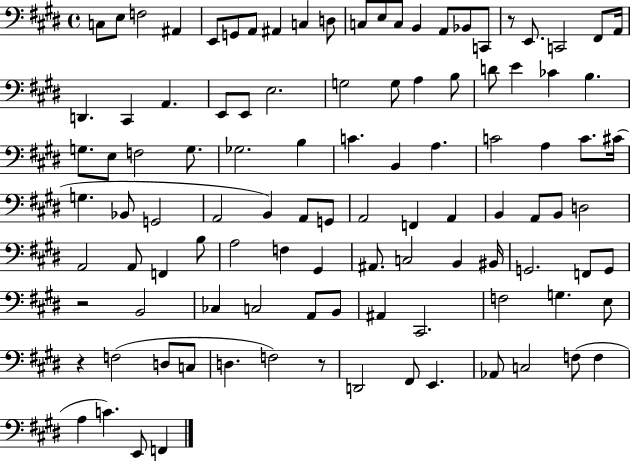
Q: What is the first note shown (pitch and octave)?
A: C3